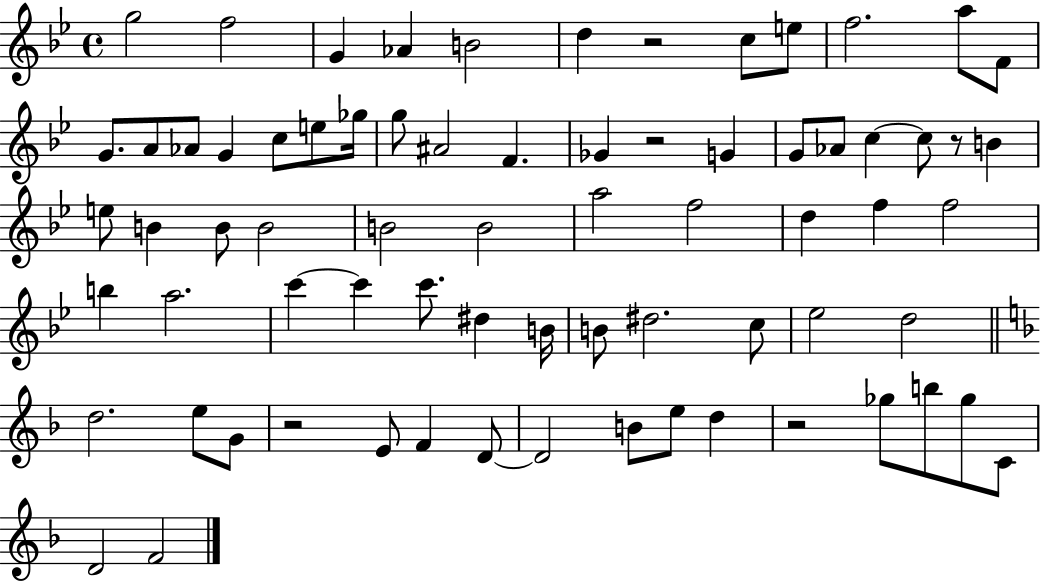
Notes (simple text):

G5/h F5/h G4/q Ab4/q B4/h D5/q R/h C5/e E5/e F5/h. A5/e F4/e G4/e. A4/e Ab4/e G4/q C5/e E5/e Gb5/s G5/e A#4/h F4/q. Gb4/q R/h G4/q G4/e Ab4/e C5/q C5/e R/e B4/q E5/e B4/q B4/e B4/h B4/h B4/h A5/h F5/h D5/q F5/q F5/h B5/q A5/h. C6/q C6/q C6/e. D#5/q B4/s B4/e D#5/h. C5/e Eb5/h D5/h D5/h. E5/e G4/e R/h E4/e F4/q D4/e D4/h B4/e E5/e D5/q R/h Gb5/e B5/e Gb5/e C4/e D4/h F4/h